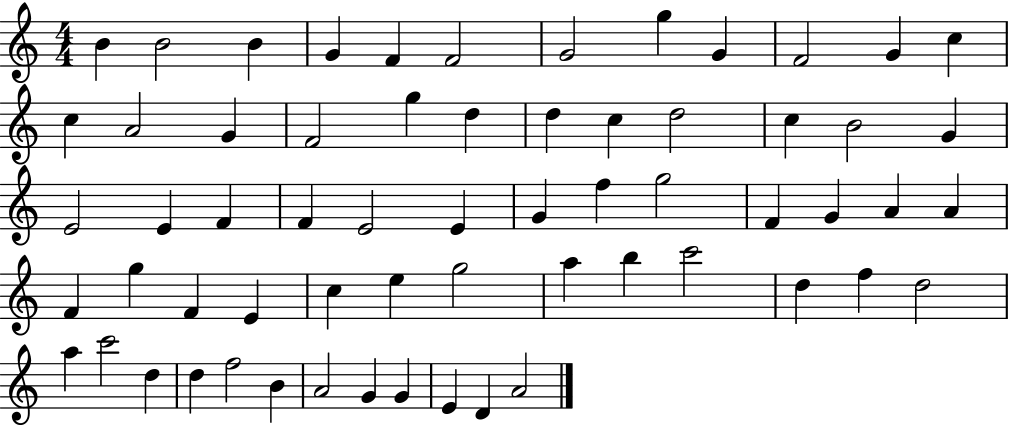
B4/q B4/h B4/q G4/q F4/q F4/h G4/h G5/q G4/q F4/h G4/q C5/q C5/q A4/h G4/q F4/h G5/q D5/q D5/q C5/q D5/h C5/q B4/h G4/q E4/h E4/q F4/q F4/q E4/h E4/q G4/q F5/q G5/h F4/q G4/q A4/q A4/q F4/q G5/q F4/q E4/q C5/q E5/q G5/h A5/q B5/q C6/h D5/q F5/q D5/h A5/q C6/h D5/q D5/q F5/h B4/q A4/h G4/q G4/q E4/q D4/q A4/h